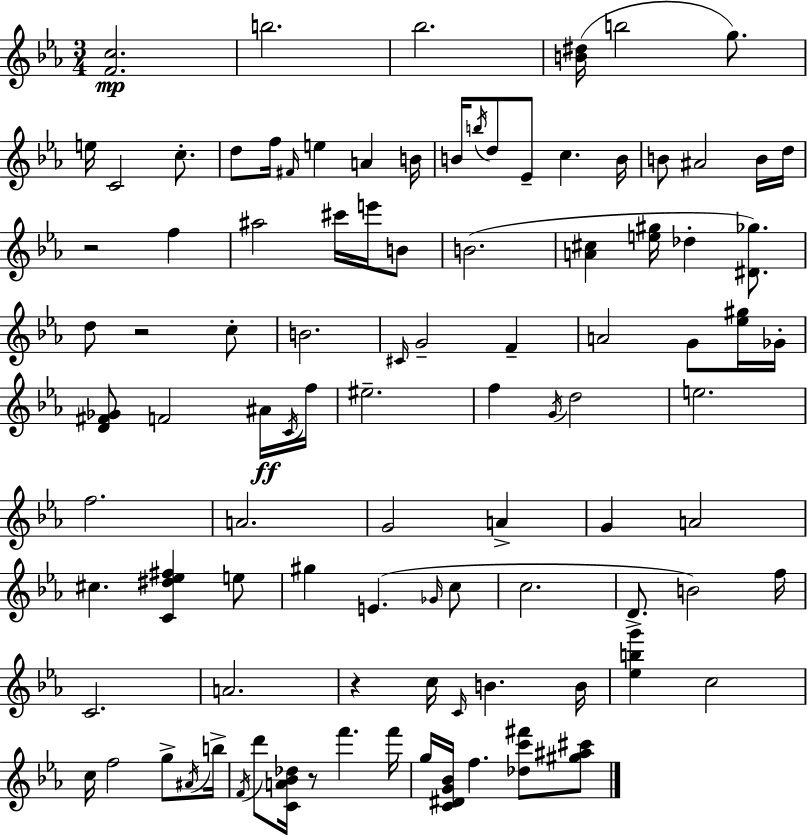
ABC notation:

X:1
T:
M:3/4
L:1/8
K:Cm
!mp![Fc]6 | =b6 | b6 | ([=B^d]/2 =b4 g3/2) |
=e/2 C4 .c3/2 | d f/2 {^F/2} =e2 =A2 =B/2 | =B/2 {/=b/2} d !tenuto!E c3 =B/2 | =B ^A4 =B/2 d/2 |
z4 f2 | ^a4 ^c'/2 =e'/2 =B | (=B6 | [=A^c]2 [=e^g]/2 ._d2 [^D_g]3/2) |
d z4 .c | =B6 | {^C/2} !tenuto!G4 !tenuto!F2 | =A4 G [e^g]/2 ._G/2 |
[D^F_G] =F4 !ff!^A/2 {/C/2} =f/2 | !tenuto!^e6 | f2 {/G/2} d4 | =e6 |
f6 | =A6 | G4 !accent!=A2 | G2 =A4 |
^c3 [=C^de^f]2 =e | ^g2 (=E3 {_G/2} c | c6 | !accent!D3/2 =B4) f/2 |
C6 | =A6 | z2 c/2 {C/2} =B3 =B/2 | [e=bg']2 c4 |
c/2 f4 !accent!g {/^A/2} !accent!=b/2 | {/F/2} d' [C=AB_d]/2 z f'3 f'/2 | g/2 [C^DGB]/2 f3 [_dc'^f'] [^g^a^c'] |]